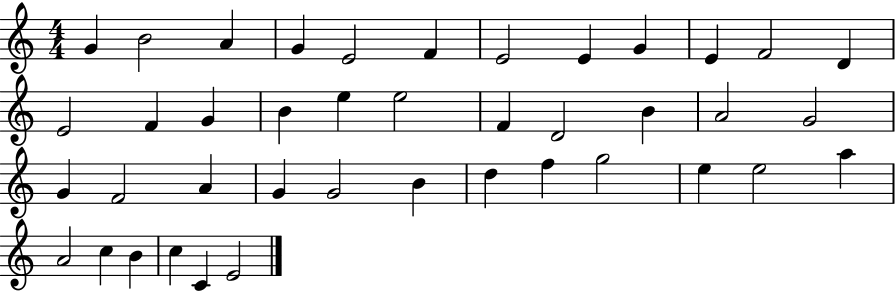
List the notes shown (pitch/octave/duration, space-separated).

G4/q B4/h A4/q G4/q E4/h F4/q E4/h E4/q G4/q E4/q F4/h D4/q E4/h F4/q G4/q B4/q E5/q E5/h F4/q D4/h B4/q A4/h G4/h G4/q F4/h A4/q G4/q G4/h B4/q D5/q F5/q G5/h E5/q E5/h A5/q A4/h C5/q B4/q C5/q C4/q E4/h